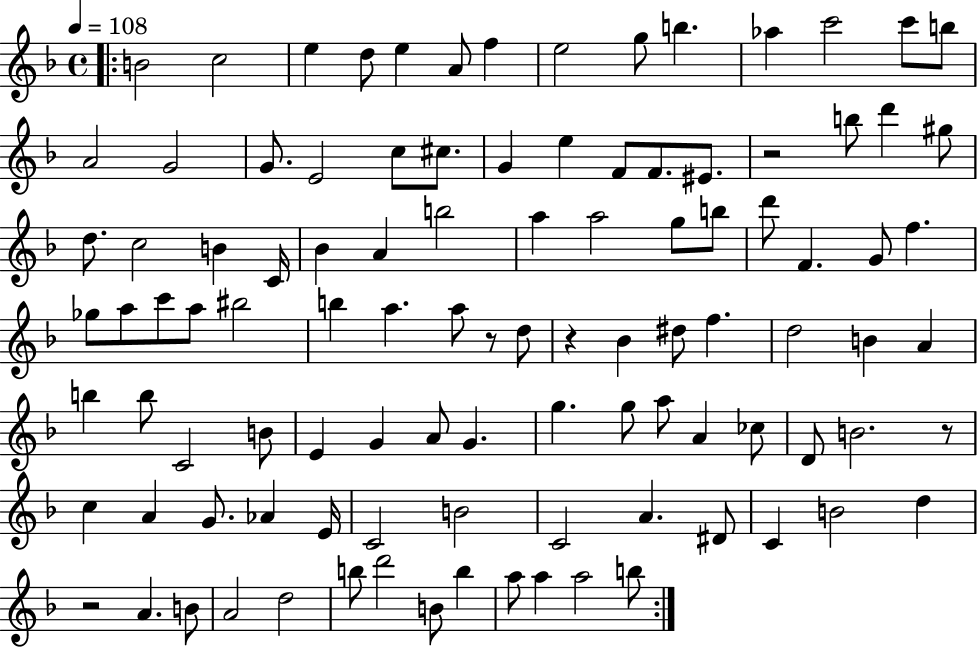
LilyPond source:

{
  \clef treble
  \time 4/4
  \defaultTimeSignature
  \key f \major
  \tempo 4 = 108
  \repeat volta 2 { \bar ".|:" b'2 c''2 | e''4 d''8 e''4 a'8 f''4 | e''2 g''8 b''4. | aes''4 c'''2 c'''8 b''8 | \break a'2 g'2 | g'8. e'2 c''8 cis''8. | g'4 e''4 f'8 f'8. eis'8. | r2 b''8 d'''4 gis''8 | \break d''8. c''2 b'4 c'16 | bes'4 a'4 b''2 | a''4 a''2 g''8 b''8 | d'''8 f'4. g'8 f''4. | \break ges''8 a''8 c'''8 a''8 bis''2 | b''4 a''4. a''8 r8 d''8 | r4 bes'4 dis''8 f''4. | d''2 b'4 a'4 | \break b''4 b''8 c'2 b'8 | e'4 g'4 a'8 g'4. | g''4. g''8 a''8 a'4 ces''8 | d'8 b'2. r8 | \break c''4 a'4 g'8. aes'4 e'16 | c'2 b'2 | c'2 a'4. dis'8 | c'4 b'2 d''4 | \break r2 a'4. b'8 | a'2 d''2 | b''8 d'''2 b'8 b''4 | a''8 a''4 a''2 b''8 | \break }
}